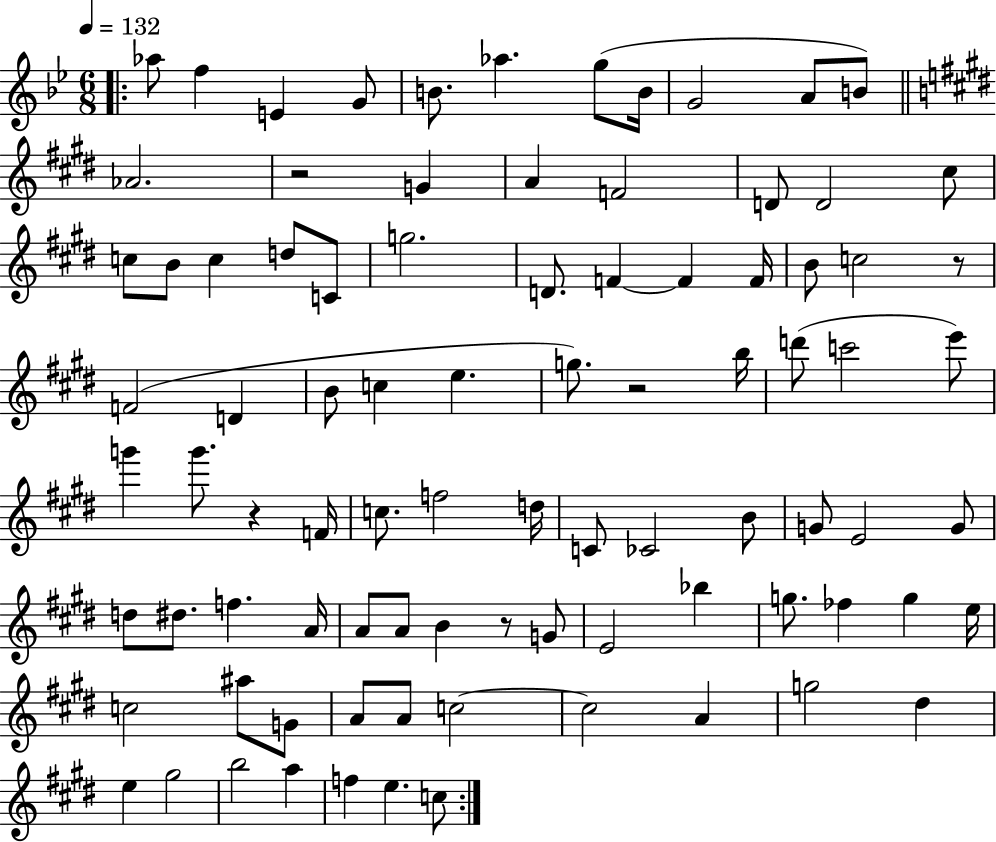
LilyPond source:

{
  \clef treble
  \numericTimeSignature
  \time 6/8
  \key bes \major
  \tempo 4 = 132
  \repeat volta 2 { \bar ".|:" aes''8 f''4 e'4 g'8 | b'8. aes''4. g''8( b'16 | g'2 a'8 b'8) | \bar "||" \break \key e \major aes'2. | r2 g'4 | a'4 f'2 | d'8 d'2 cis''8 | \break c''8 b'8 c''4 d''8 c'8 | g''2. | d'8. f'4~ f'4 f'16 | b'8 c''2 r8 | \break f'2( d'4 | b'8 c''4 e''4. | g''8.) r2 b''16 | d'''8( c'''2 e'''8) | \break g'''4 g'''8. r4 f'16 | c''8. f''2 d''16 | c'8 ces'2 b'8 | g'8 e'2 g'8 | \break d''8 dis''8. f''4. a'16 | a'8 a'8 b'4 r8 g'8 | e'2 bes''4 | g''8. fes''4 g''4 e''16 | \break c''2 ais''8 g'8 | a'8 a'8 c''2~ | c''2 a'4 | g''2 dis''4 | \break e''4 gis''2 | b''2 a''4 | f''4 e''4. c''8 | }
}